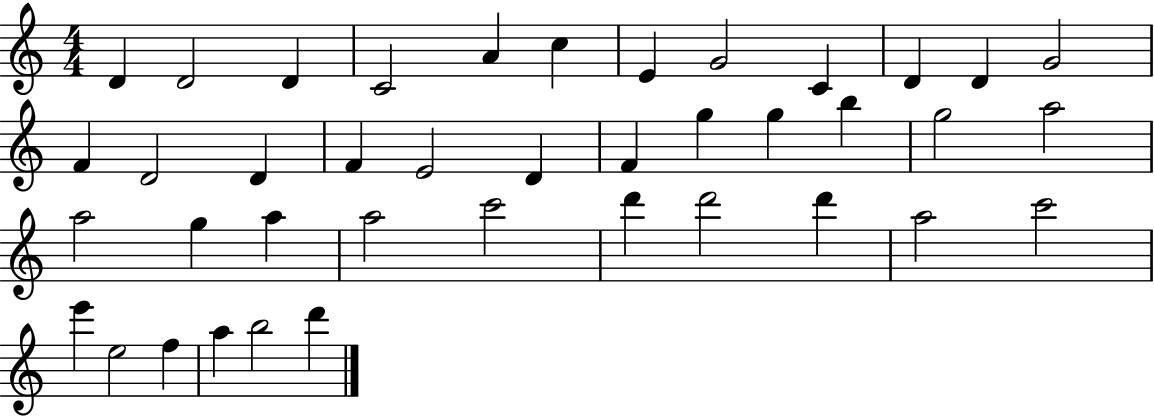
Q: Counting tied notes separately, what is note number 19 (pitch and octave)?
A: F4